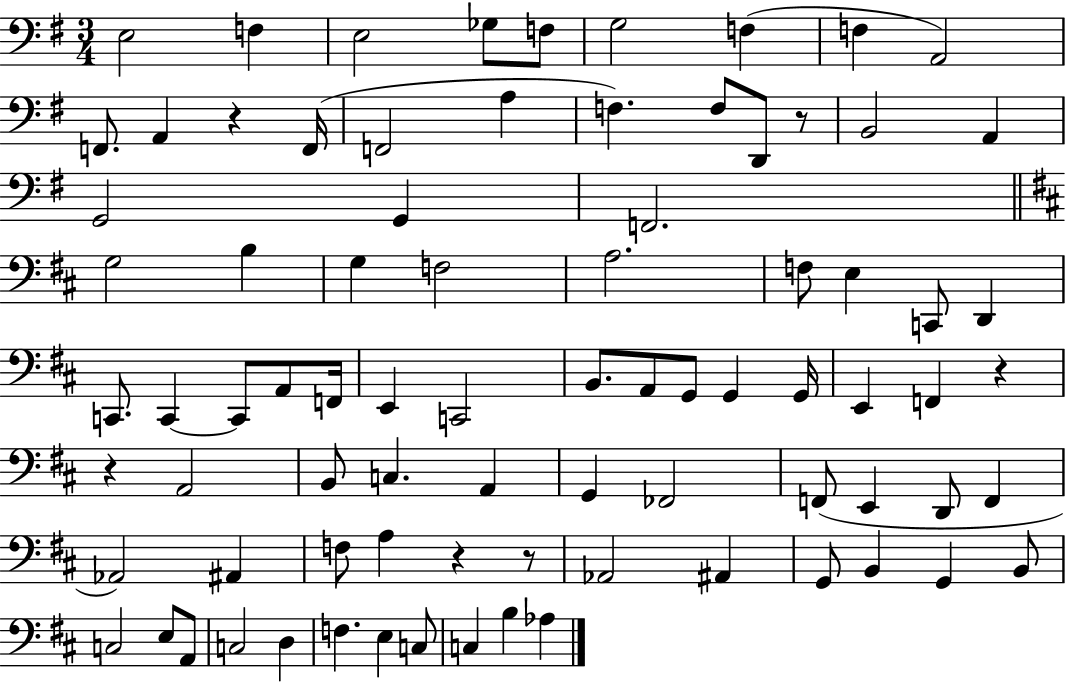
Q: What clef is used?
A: bass